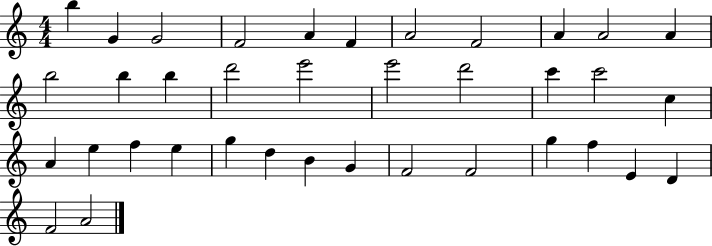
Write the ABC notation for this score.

X:1
T:
M:4/4
L:1/8
K:C
b2 G2 G4 | F4 A2 F2 | A4 F4 | A2 A4 A2 |
b4 b2 b2 | d'4 e'4 | e'4 d'4 | c'2 c'4 c2 |
A2 e2 f2 e2 | g2 d2 B2 G2 | F4 F4 | g2 f2 E2 D2 |
F4 A4 |]